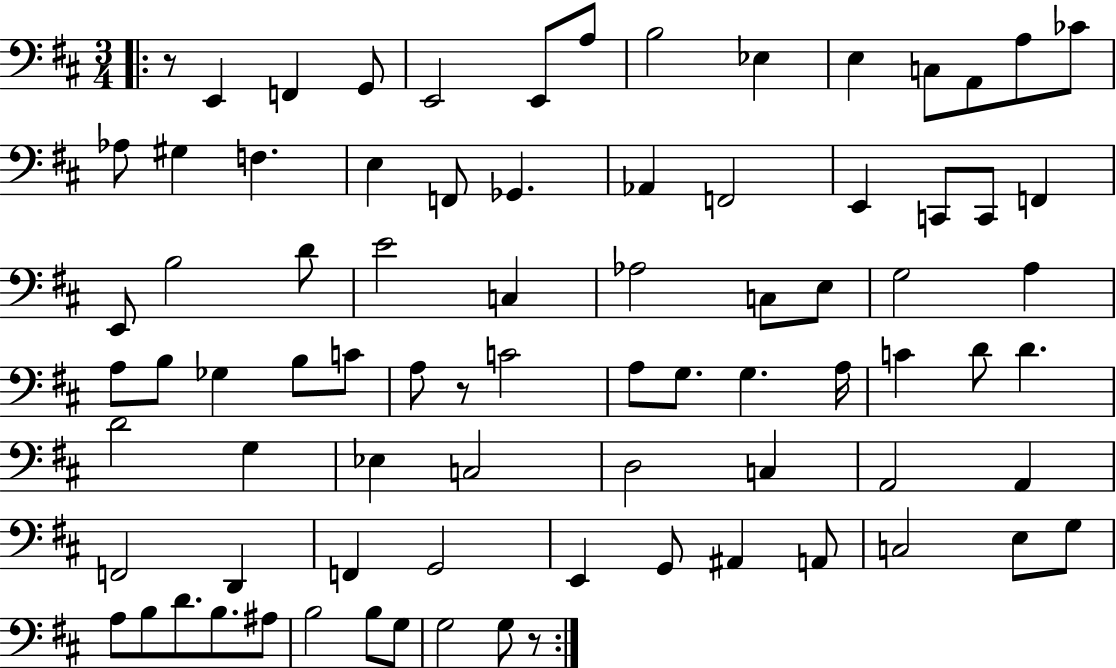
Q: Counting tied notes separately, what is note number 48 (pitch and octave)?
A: D4